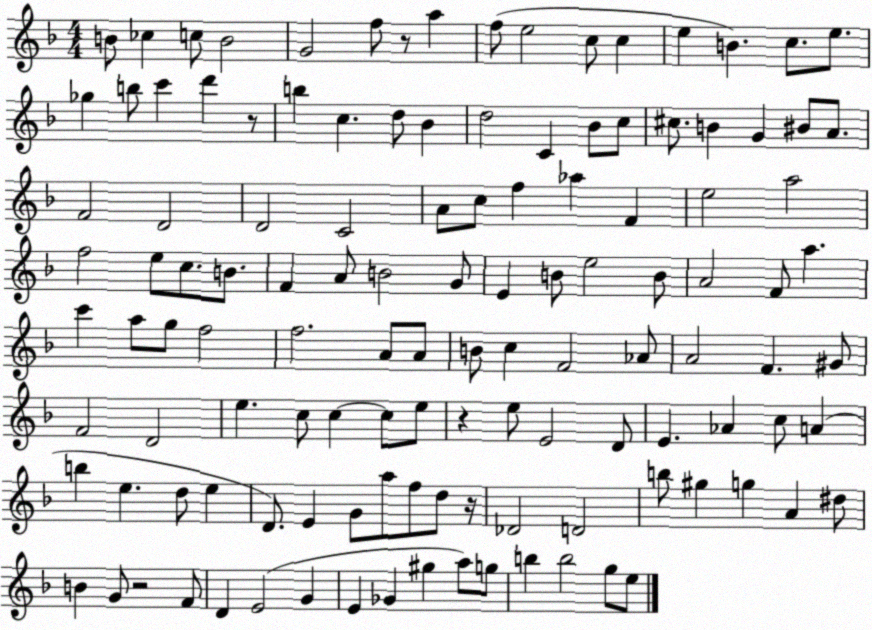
X:1
T:
M:4/4
L:1/8
K:F
=B _c2 =c =B4 | G4 f z a2 | (f e4 c c2 | e2 =B3) c3/2 e3/2 |
_g2 =b c'2 d'2 z | =b2 c3 d _B2 | d4 C2 B c | ^c3/2 =B2 G2 ^B A3/2 |
F4 D4 | D4 C4 | A c f2 _a2 F2 | e4 a4 |
f4 e c3/2 =B3/2 | F2 A =B4 G | E2 =B e4 =B | A4 F a3 |
c'2 a g f4 | f6 A A | =B c2 F4 _A | A4 F3 ^G |
F4 D4 | e3 c c2- c e | z2 e E4 D | E3 _A2 c (=A2 |
=b2 e3 d e2 | D3/2) E2 G a f d z/2 | _D4 =D4 | =b ^g2 =g2 A2 ^d |
=B2 G z4 F | D2 (E4 G2 | E2 _G2 ^g2 a) =g | =b2 =b4 g e |]